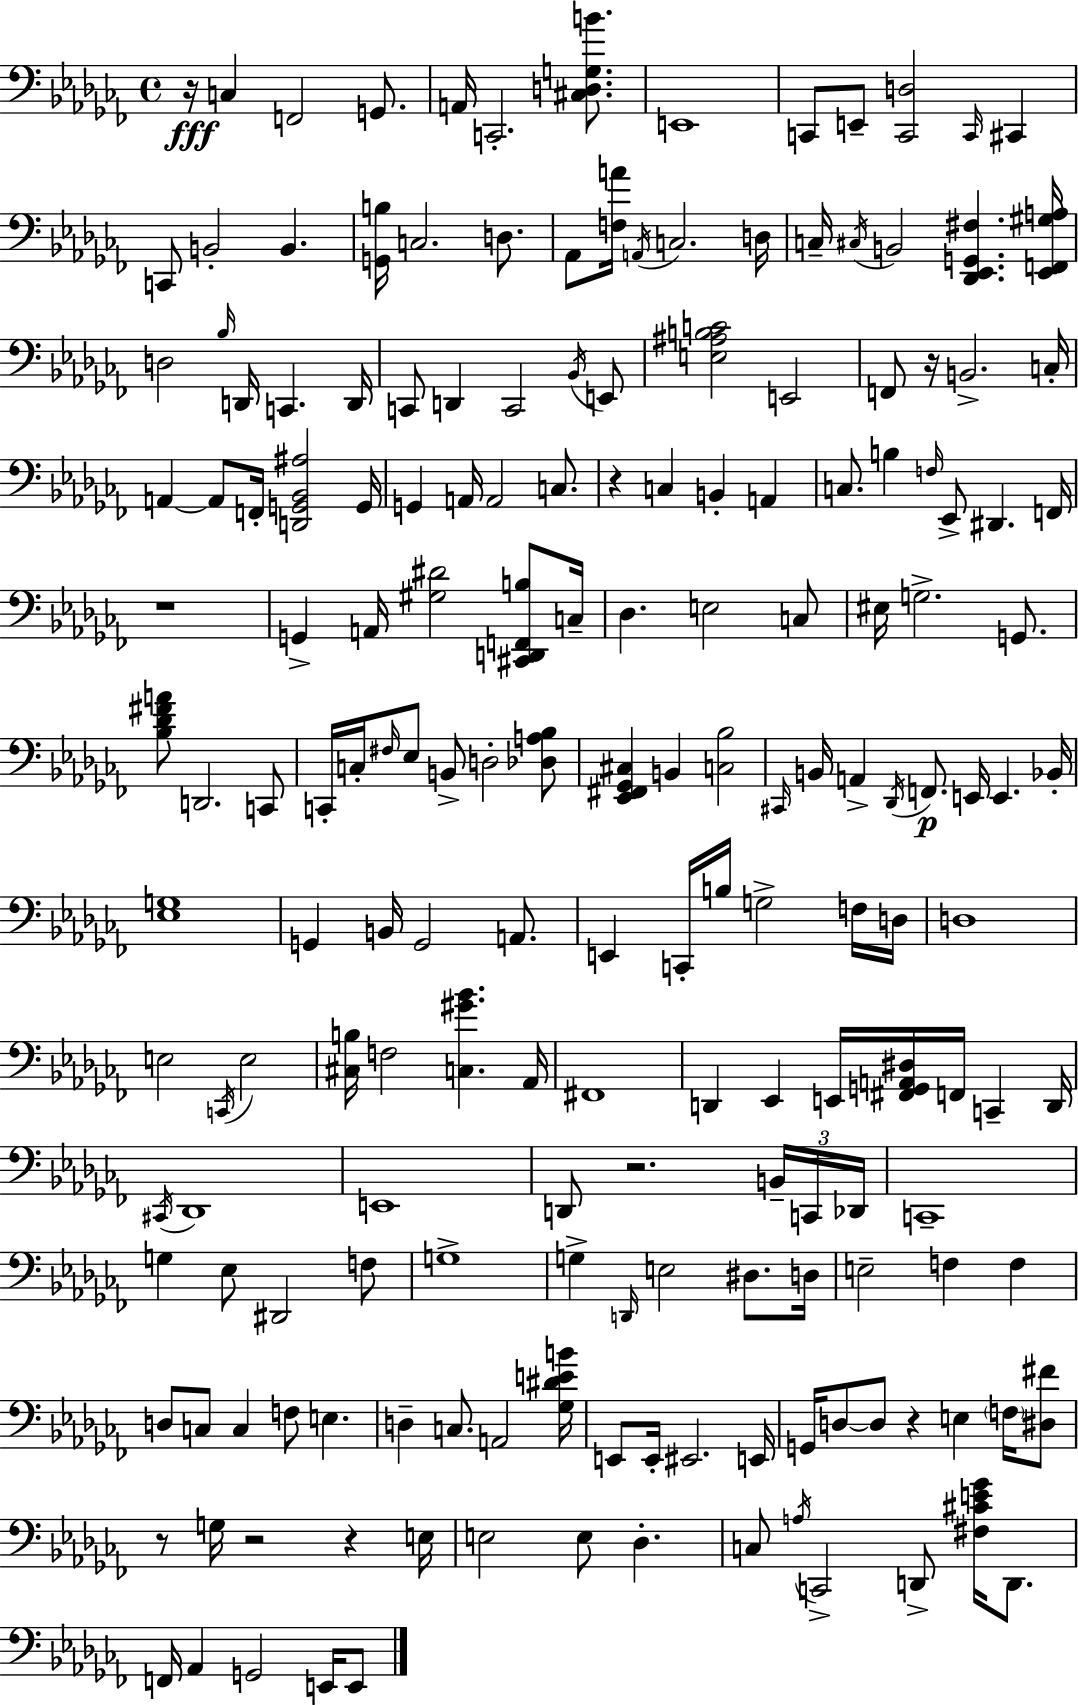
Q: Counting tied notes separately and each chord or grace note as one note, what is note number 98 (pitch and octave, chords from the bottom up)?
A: A2